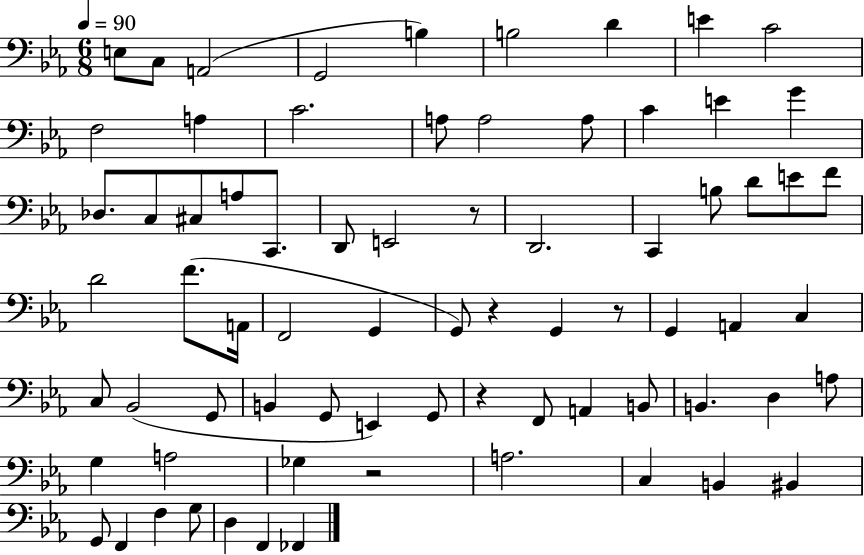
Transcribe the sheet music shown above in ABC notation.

X:1
T:
M:6/8
L:1/8
Q:1/4=90
K:Eb clef=bass
=E, C, (=A,,4 | G,,4 =B,2) | =B,4 D2 | =E2 C4 |
F,4 =A,2 | C6 | =A, =A,4 =A, | C2 =E2 G2 |
_D,3/2 C, ^C, =A, =C,,3/2 | D,, =E,,4 z | D,,6 | C,,2 =B, D =E F |
D4 (F3/2 =A,,/2 | F,,4 G,,2 | G,,) z2 G,,2 z | G,,2 =A,,2 C,2 |
C, (B,,4 G,, | =B,,2 G,, =E,,2) G,, | z2 F,, =A,,2 =B,, | =B,,3 D,2 =A, |
G,2 =A,4 | _G,2 z4 | =A,6 | C,2 =B,,2 ^B,,2 |
G,, F,,2 F,2 G, | D,2 F,,2 _F,,2 |]